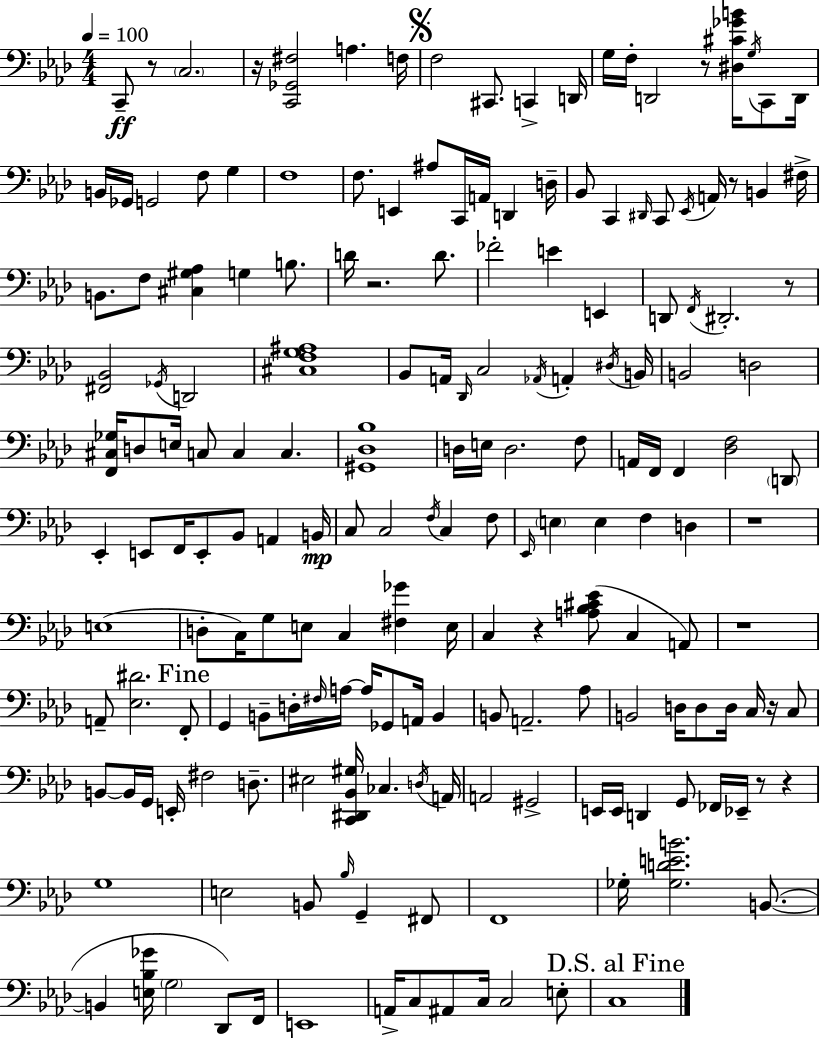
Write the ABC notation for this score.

X:1
T:
M:4/4
L:1/8
Q:1/4=100
K:Ab clef=bass
!ff!!tenuto!C,, z C,6 | z/2 [C,,_G,,^F,]4 =A,3 =F,/2 !segno!| F,4 ^C,,3/2 !accent!=C,,2 =D,,/2 | G,/2 .F,/2 =D,,4 z [^D,^C_G=B]/2 {/=G,/2} =C,, =D,,/2 |
=B,,/2 _G,,/2 =G,,4 F, =G,2 | F,8 | F,3/2 =E,,2 ^A, C,,/2 =A,,/2 =D,,2 !tenuto!=D,/2 | B,, C,,2 {^D,,/2} C,, {/E,,/2} =A,,/2 z =B,,2 !accent!^F,/2 |
=B,,3/2 F, [^C,^G,A,]2 =G,2 =B,3/2 | =D/2 z6 =D3/2 | ._F4 =E2 =E,,2 | =D,, {/F,,/2} .^D,,6 z |
[^F,,B,,]4 {/_G,,/2} =D,,4 | [^C,F,G,^A,]8 | B,, =A,,/2 {D,,/2} C,4 {/_A,,/2} .=A,,2 {/^D,/2} =B,,/2 | =B,,4 =D,4 |
[F,,^C,_G,]/2 =D, =E,/2 =C, =C,2 =C,3 | [^G,,D,B,]8 | =D,/2 =E,/2 =D,6 F, | =A,,/2 F,,/2 F,,2 [D,F,]4 =D,, |
.E,,2 =E,, F,,/2 .=E,, B,, =A,,2 !mp!=B,,/2 | C, C,4 {/F,/2} C,2 F, | {E,,/2} =E,2 =E,2 F,2 =D,2 | z8 |
(=E,8 | .=D, C,/2) G, =E, C,2 [^F,_G]2 =E,/2 | C,2 z2 ([=A,B,^CE] =C,2 =A,,) | z8 |
!tenuto!=A,, [E,^D]6 .F,, "^Fine"| G,,2 !tenuto!=B,, .=D,/2 {^F,/2} =A,/2- =A,/2 _G,, =A,,/2 =B,,2 | =B,, !tenuto!=A,,6 _A, | =B,,4 =D,/2 =D, =D,/2 C,/2 z/2 C, |
=B,,- =B,,/2 G,,/2 .=E,,/2 ^F,4 !tenuto!=D,3/2 | ^E,4 [C,,^D,,B,,^G,]/2 _C,3 {/=D,/2} =A,,/2 | =A,,4 !accent!^G,,4 | =E,,/2 =E,,/2 =D,,2 G,, _F,,/2 !tenuto!_E,,/2 z z2 |
G,8 | =E,4 =B,, {_B,/2} !tenuto!G,,2 ^F,, | F,,8 | ._G,/2 [_G,=D=E=B]6 (=B,,3/2- |
=B,,2 [=E,_B,_G]/2 =G,4 D,,) F,,/2 | =E,,8 | !accent!=A,,/2 C, ^A,, C,/2 C,4 .=E, | C,8 "^D.S. al Fine"|]